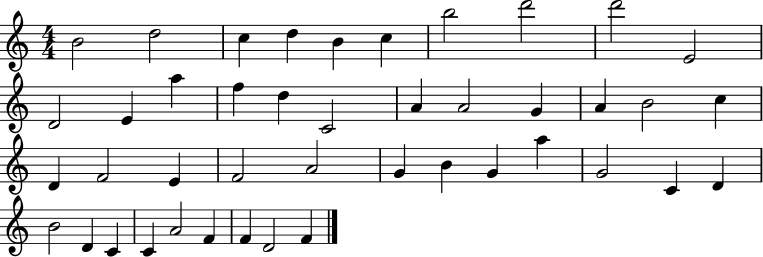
B4/h D5/h C5/q D5/q B4/q C5/q B5/h D6/h D6/h E4/h D4/h E4/q A5/q F5/q D5/q C4/h A4/q A4/h G4/q A4/q B4/h C5/q D4/q F4/h E4/q F4/h A4/h G4/q B4/q G4/q A5/q G4/h C4/q D4/q B4/h D4/q C4/q C4/q A4/h F4/q F4/q D4/h F4/q